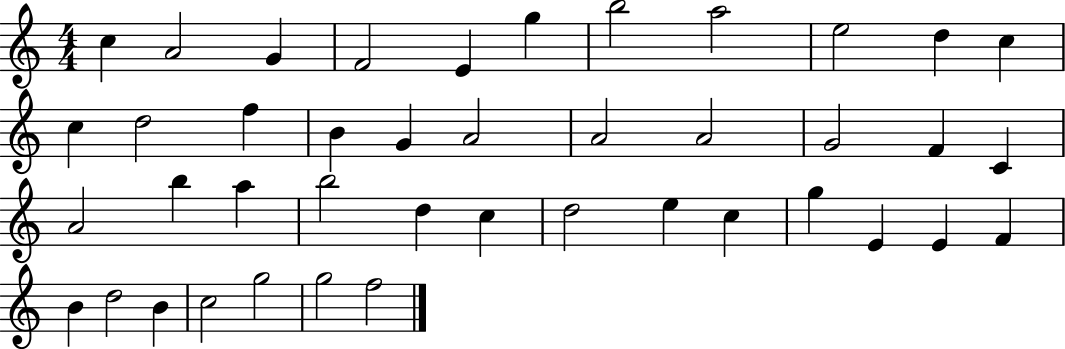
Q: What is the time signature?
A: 4/4